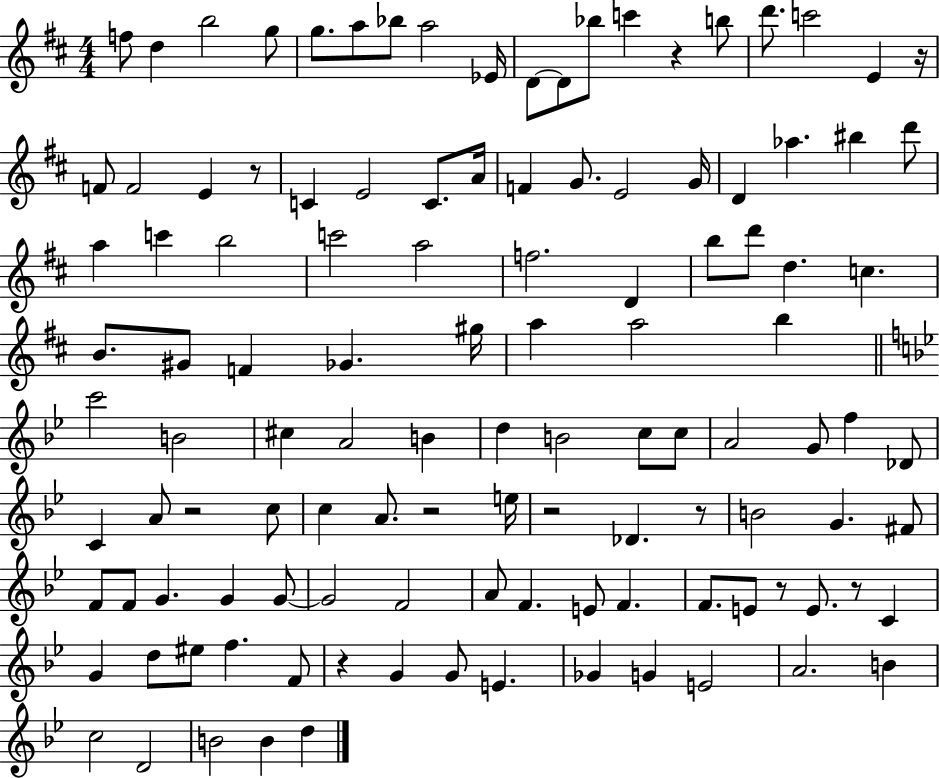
{
  \clef treble
  \numericTimeSignature
  \time 4/4
  \key d \major
  f''8 d''4 b''2 g''8 | g''8. a''8 bes''8 a''2 ees'16 | d'8~ d'8 bes''8 c'''4 r4 b''8 | d'''8. c'''2 e'4 r16 | \break f'8 f'2 e'4 r8 | c'4 e'2 c'8. a'16 | f'4 g'8. e'2 g'16 | d'4 aes''4. bis''4 d'''8 | \break a''4 c'''4 b''2 | c'''2 a''2 | f''2. d'4 | b''8 d'''8 d''4. c''4. | \break b'8. gis'8 f'4 ges'4. gis''16 | a''4 a''2 b''4 | \bar "||" \break \key bes \major c'''2 b'2 | cis''4 a'2 b'4 | d''4 b'2 c''8 c''8 | a'2 g'8 f''4 des'8 | \break c'4 a'8 r2 c''8 | c''4 a'8. r2 e''16 | r2 des'4. r8 | b'2 g'4. fis'8 | \break f'8 f'8 g'4. g'4 g'8~ | g'2 f'2 | a'8 f'4. e'8 f'4. | f'8. e'8 r8 e'8. r8 c'4 | \break g'4 d''8 eis''8 f''4. f'8 | r4 g'4 g'8 e'4. | ges'4 g'4 e'2 | a'2. b'4 | \break c''2 d'2 | b'2 b'4 d''4 | \bar "|."
}